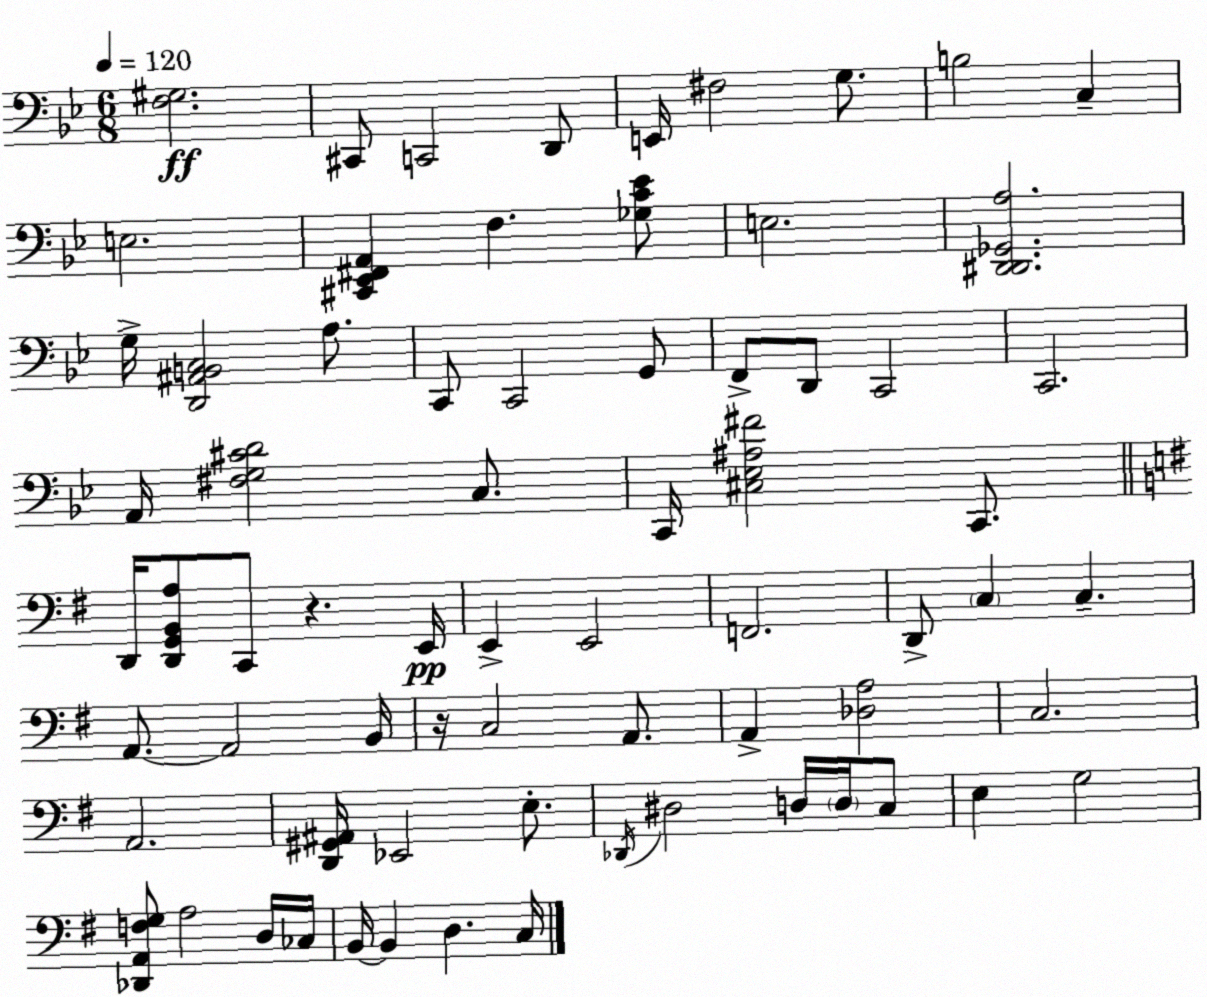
X:1
T:
M:6/8
L:1/8
Q:1/4=120
K:Bb clef=bass
!ff![F,^G,]6 | ^C,, =C,,4 D,, | =E,,/2 ^F,4 G,3/2 | =B,4 !tenuto!C,2 |
=E,6 | [^C,,E,,^F,,A,,]2 =F,3 [_G,=CE] | =E,6 | [D,,^D,,_G,,A,]6 |
!accent!G,/2 [D,,^A,,=B,,C,]4 =A,3/2 | C,, C,,4 G,, | !accent!F,, D,, C,,4 | C,,6 |
A,,/2 [^F,G,^CD]4 =C,3/2 | C,,/2 [^C,E,^A,^F]4 =C,,3/2 ||
K:G clef=bass
D,,/2 [D,,G,,B,,A,] C,, z3 !pp!E,,/2 | !accent!E,,2 E,,4 | =F,,6 | !accent!D,, C,2 !tenuto!C,3 |
A,,3/2- A,,4 B,,/2 | z/2 C,4 A,,3/2 | !accent!A,,2 [_D,A,]4 | C,6 |
A,,6 | [D,,^G,,^A,,]/2 _E,,4 .=E,3/2 | {/_D,,/2} ^D,4 =D,/2 =D,/2 C, | E,2 G,4 |
[_D,,A,,=F,G,] A,4 =D,/2 _C,/2 | B,,/2- B,,2 D,3 C,/2 |]